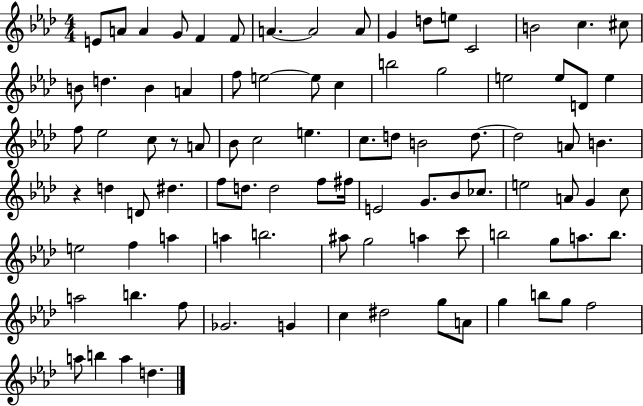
E4/e A4/e A4/q G4/e F4/q F4/e A4/q. A4/h A4/e G4/q D5/e E5/e C4/h B4/h C5/q. C#5/e B4/e D5/q. B4/q A4/q F5/e E5/h E5/e C5/q B5/h G5/h E5/h E5/e D4/e E5/q F5/e Eb5/h C5/e R/e A4/e Bb4/e C5/h E5/q. C5/e. D5/e B4/h D5/e. D5/h A4/e B4/q. R/q D5/q D4/e D#5/q. F5/e D5/e. D5/h F5/e F#5/s E4/h G4/e. Bb4/e Cb5/e. E5/h A4/e G4/q C5/e E5/h F5/q A5/q A5/q B5/h. A#5/e G5/h A5/q C6/e B5/h G5/e A5/e. B5/e. A5/h B5/q. F5/e Gb4/h. G4/q C5/q D#5/h G5/e A4/e G5/q B5/e G5/e F5/h A5/e B5/q A5/q D5/q.